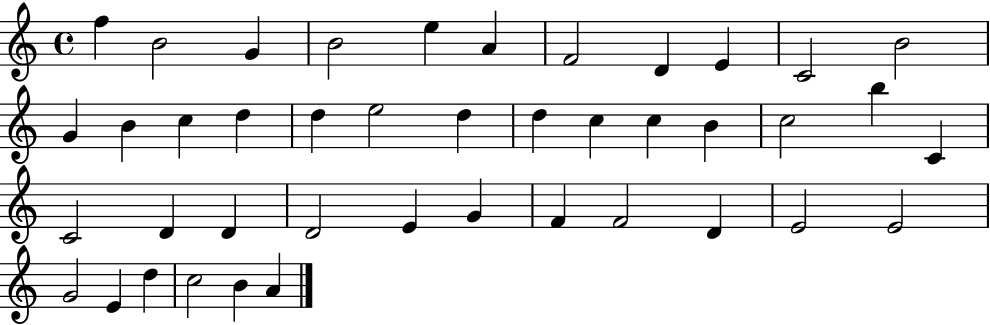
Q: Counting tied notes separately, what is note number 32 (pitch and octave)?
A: F4